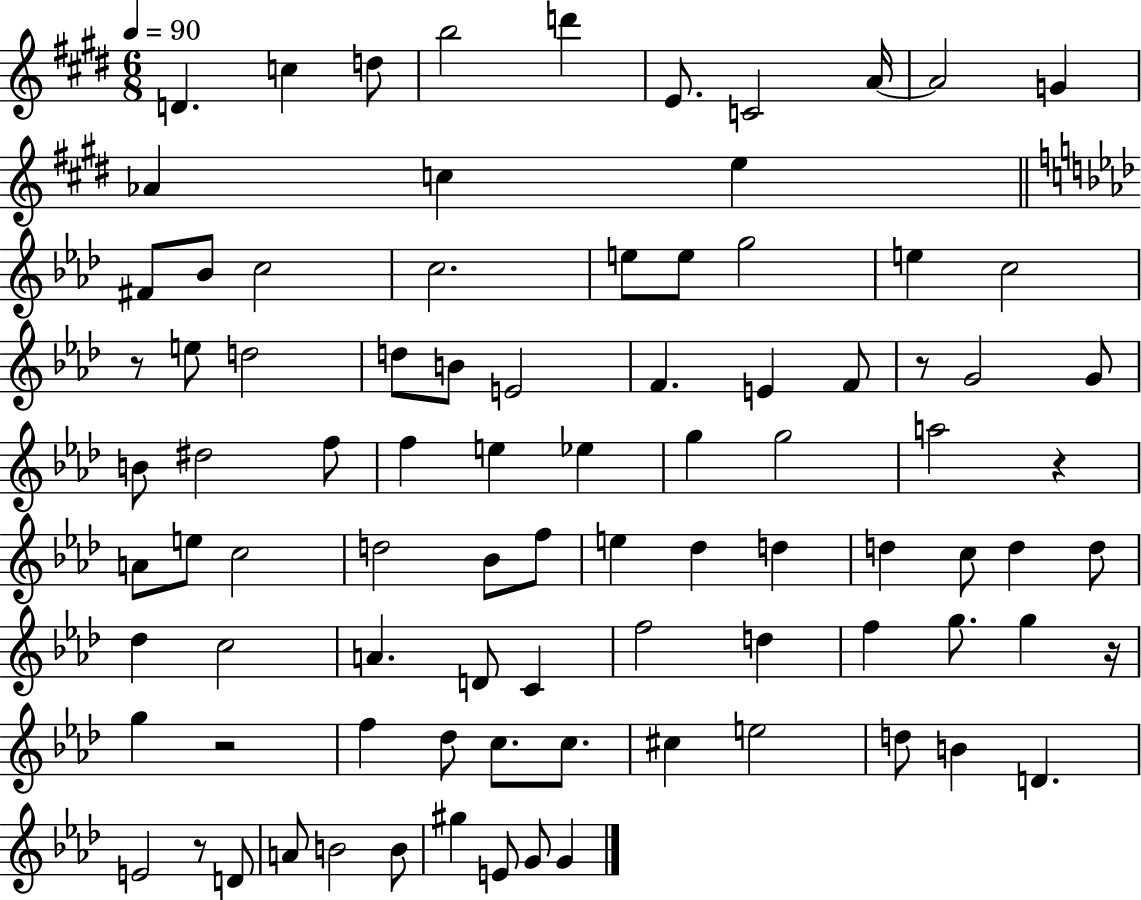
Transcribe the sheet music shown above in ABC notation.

X:1
T:
M:6/8
L:1/8
Q:1/4=90
K:E
=D3 =c2 =d | b4 =d'2 | E3/2 =C4 A/2- | A4 =G2 |
_A2 =c2 e2 ||
K:Fm
^F B c4 | c6 | =e =e g4 | =e2 c4 |
z =e =d4 | =d =B =E4 | F3 =E2 F | z G4 G |
=B ^d4 f | f2 =e2 _e2 | g2 g4 | =a4 z2 |
=A =e c4 | =d4 B f | =e2 d2 =d2 | =d2 c =d2 =d |
d2 c4 | =A3 =D C2 | f4 =d2 | f2 g3/2 g2 z/2 |
g2 z4 | f2 d c3/2 c3/2 | ^c2 =e4 | =d =B2 =D3 |
=E4 z =D | =A =B4 =B | ^g2 =E =G =G2 |]